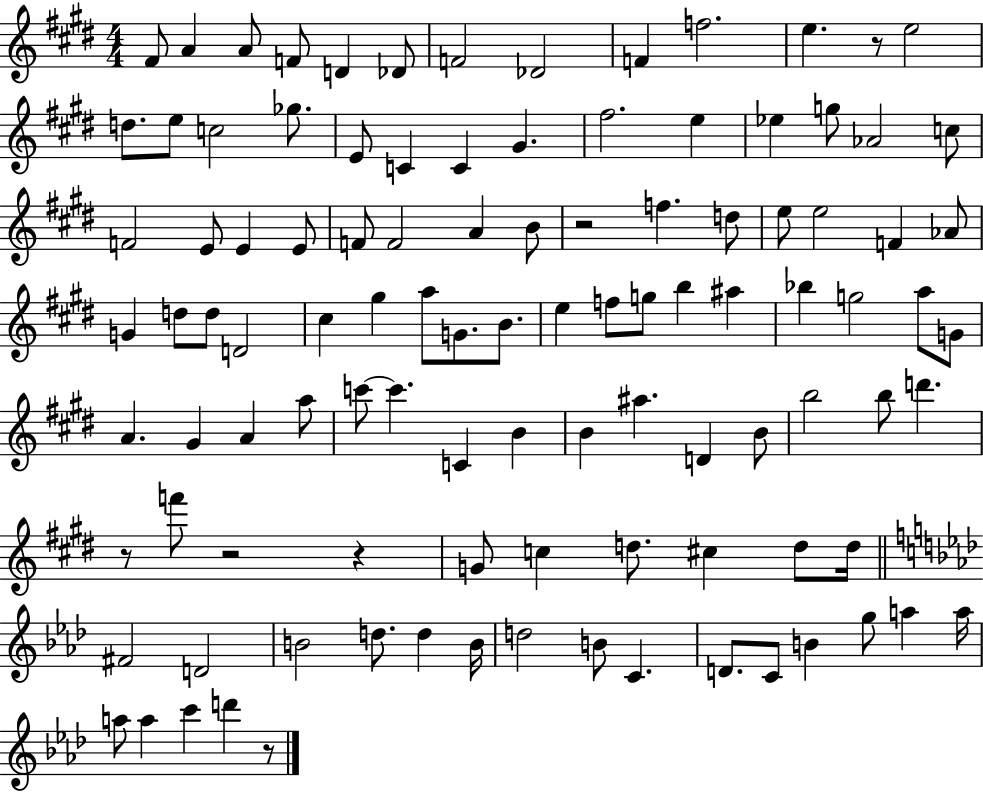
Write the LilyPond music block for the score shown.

{
  \clef treble
  \numericTimeSignature
  \time 4/4
  \key e \major
  fis'8 a'4 a'8 f'8 d'4 des'8 | f'2 des'2 | f'4 f''2. | e''4. r8 e''2 | \break d''8. e''8 c''2 ges''8. | e'8 c'4 c'4 gis'4. | fis''2. e''4 | ees''4 g''8 aes'2 c''8 | \break f'2 e'8 e'4 e'8 | f'8 f'2 a'4 b'8 | r2 f''4. d''8 | e''8 e''2 f'4 aes'8 | \break g'4 d''8 d''8 d'2 | cis''4 gis''4 a''8 g'8. b'8. | e''4 f''8 g''8 b''4 ais''4 | bes''4 g''2 a''8 g'8 | \break a'4. gis'4 a'4 a''8 | c'''8~ c'''4. c'4 b'4 | b'4 ais''4. d'4 b'8 | b''2 b''8 d'''4. | \break r8 f'''8 r2 r4 | g'8 c''4 d''8. cis''4 d''8 d''16 | \bar "||" \break \key aes \major fis'2 d'2 | b'2 d''8. d''4 b'16 | d''2 b'8 c'4. | d'8. c'8 b'4 g''8 a''4 a''16 | \break a''8 a''4 c'''4 d'''4 r8 | \bar "|."
}